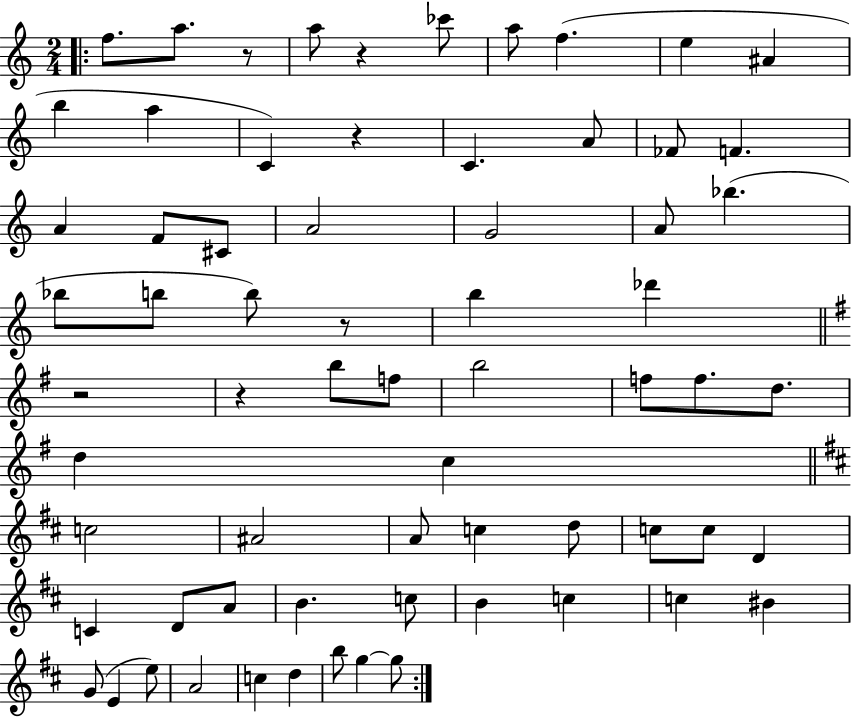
F5/e. A5/e. R/e A5/e R/q Cb6/e A5/e F5/q. E5/q A#4/q B5/q A5/q C4/q R/q C4/q. A4/e Fb4/e F4/q. A4/q F4/e C#4/e A4/h G4/h A4/e Bb5/q. Bb5/e B5/e B5/e R/e B5/q Db6/q R/h R/q B5/e F5/e B5/h F5/e F5/e. D5/e. D5/q C5/q C5/h A#4/h A4/e C5/q D5/e C5/e C5/e D4/q C4/q D4/e A4/e B4/q. C5/e B4/q C5/q C5/q B#4/q G4/e E4/q E5/e A4/h C5/q D5/q B5/e G5/q G5/e